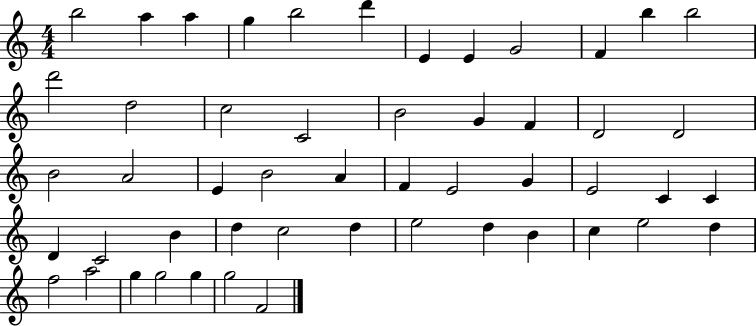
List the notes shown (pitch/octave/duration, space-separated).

B5/h A5/q A5/q G5/q B5/h D6/q E4/q E4/q G4/h F4/q B5/q B5/h D6/h D5/h C5/h C4/h B4/h G4/q F4/q D4/h D4/h B4/h A4/h E4/q B4/h A4/q F4/q E4/h G4/q E4/h C4/q C4/q D4/q C4/h B4/q D5/q C5/h D5/q E5/h D5/q B4/q C5/q E5/h D5/q F5/h A5/h G5/q G5/h G5/q G5/h F4/h